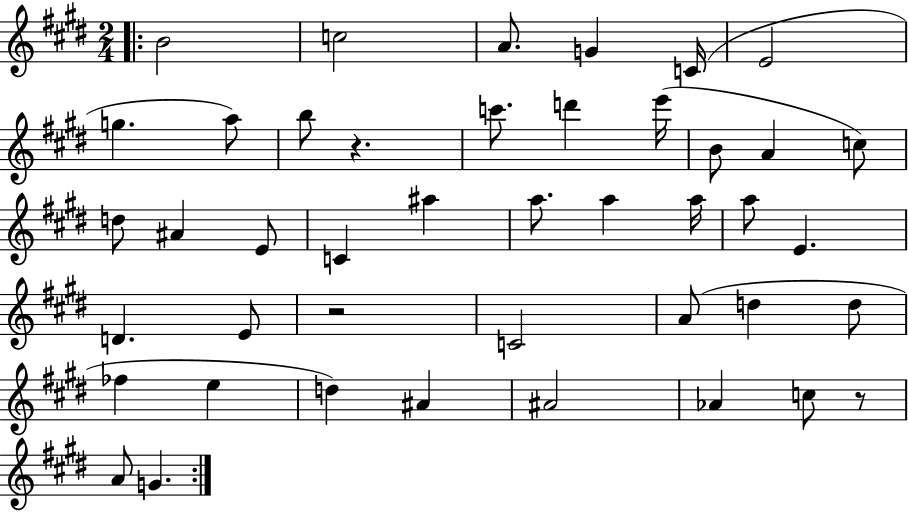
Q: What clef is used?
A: treble